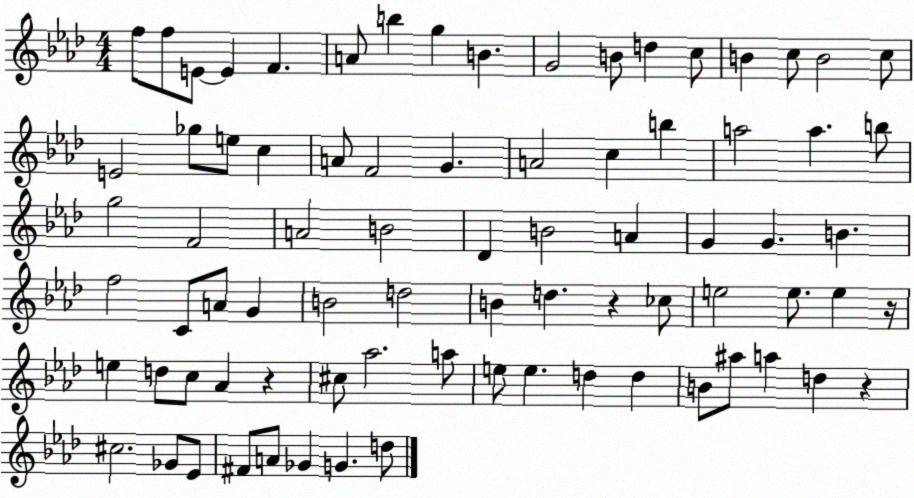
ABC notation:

X:1
T:
M:4/4
L:1/8
K:Ab
f f =E- =E2 F3 | =A =b2 g2 =B3 | G4 =B =d2 c | =B2 c =B4 c |
=E4 _g =e c2 | =A F4 G3 | =A4 c2 =b2 | =a4 =a3 =b |
g4 F4 | =A4 =B4 | D2 =B4 =A2 | G2 G3 =B3 |
f4 C =A G2 | =B4 =d4 | =B2 =d3 z2 _c | =e4 =e3/2 =e2 z/2 |
=e2 =d c A2 z2 | ^c a6 =a | =e =e3 =d2 =d2 | =B ^a =a2 =d2 z2 |
^c6 _G E | ^F =A _G2 =G3 =d |]